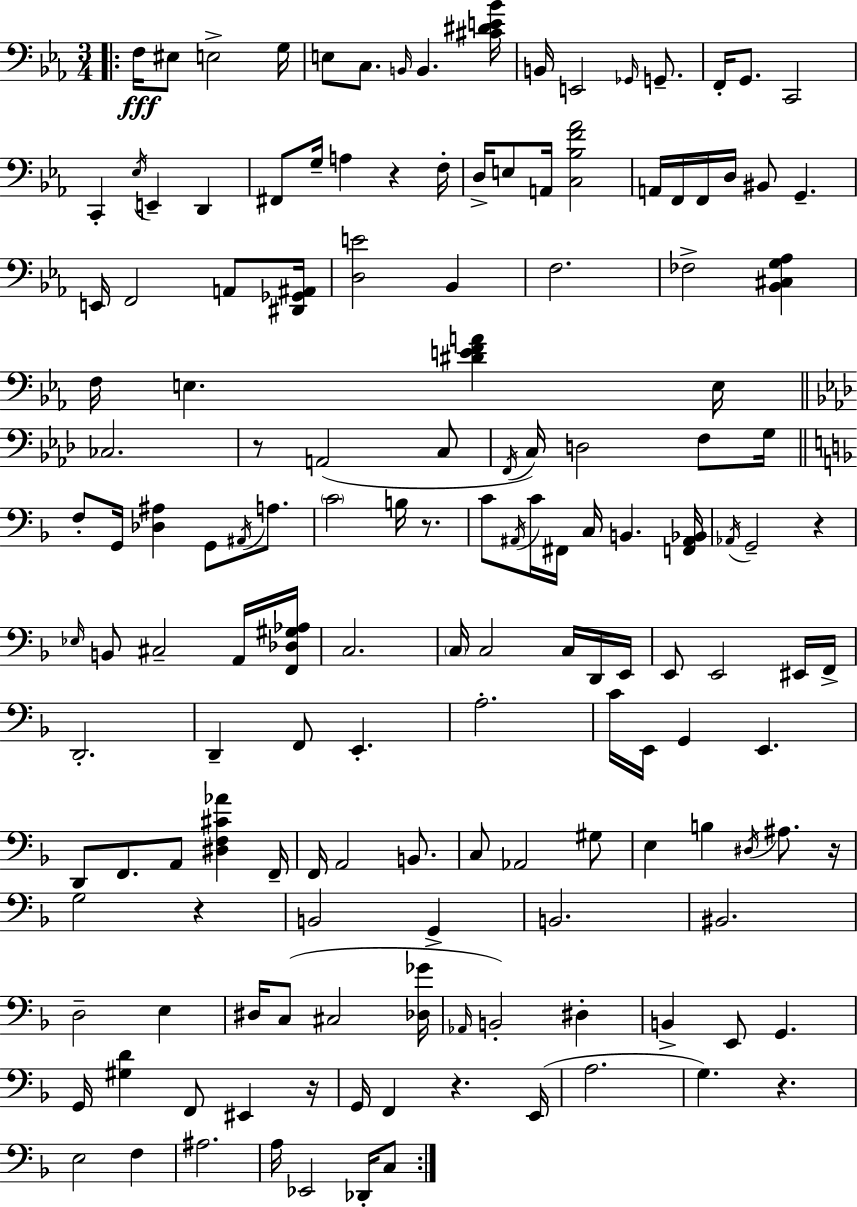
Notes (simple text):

F3/s E#3/e E3/h G3/s E3/e C3/e. {B2/s} B2/q. [C#4,D#4,E4,Bb4]/s B2/s E2/h {Gb2/s} G2/e. F2/s G2/e. C2/h C2/q {Eb3/s} E2/q D2/q F#2/e G3/s A3/q R/q F3/s D3/s E3/e A2/s [C3,Bb3,F4,Ab4]/h A2/s F2/s F2/s D3/s B#2/e G2/q. E2/s F2/h A2/e [D#2,Gb2,A#2]/s [D3,E4]/h Bb2/q F3/h. Fb3/h [Bb2,C#3,G3,Ab3]/q F3/s E3/q. [D#4,E4,F4,A4]/q E3/s Cb3/h. R/e A2/h C3/e {F2/s} C3/s D3/h F3/e G3/s F3/e G2/s [Db3,A#3]/q G2/e {A#2/s} A3/e. C4/h B3/s R/e. C4/e {A#2/s} C4/s F#2/s C3/s B2/q. [F2,A#2,Bb2]/s {Ab2/s} G2/h R/q {Eb3/s} B2/e C#3/h A2/s [F2,Db3,G#3,Ab3]/s C3/h. C3/s C3/h C3/s D2/s E2/s E2/e E2/h E#2/s F2/s D2/h. D2/q F2/e E2/q. A3/h. C4/s E2/s G2/q E2/q. D2/e F2/e. A2/e [D#3,F3,C#4,Ab4]/q F2/s F2/s A2/h B2/e. C3/e Ab2/h G#3/e E3/q B3/q {D#3/s} A#3/e. R/s G3/h R/q B2/h G2/q B2/h. B#2/h. D3/h E3/q D#3/s C3/e C#3/h [Db3,Gb4]/s {Ab2/s} B2/h D#3/q B2/q E2/e G2/q. G2/s [G#3,D4]/q F2/e E#2/q R/s G2/s F2/q R/q. E2/s A3/h. G3/q. R/q. E3/h F3/q A#3/h. A3/s Eb2/h Db2/s C3/e